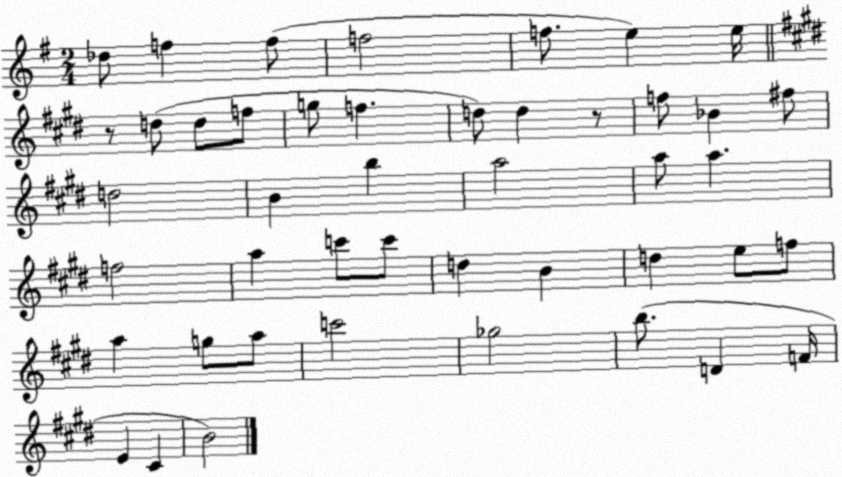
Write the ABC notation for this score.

X:1
T:
M:2/4
L:1/8
K:G
_d =f2 (=f | =f4 | =f3/2 e2) e/2 ||
K:E
z (=d =d =f | =g =f3 | =d) =d2 z | =f _B2 ^f |
=d4 | B2 b2 | a4 | a a3 |
=f4 | a2 =c' =c' | =d2 B2 | =d2 e =f |
a2 =g a | =c'4 | _g4 | (b3/2 =D2 =F/2 |
E2 C2 | B4) |]